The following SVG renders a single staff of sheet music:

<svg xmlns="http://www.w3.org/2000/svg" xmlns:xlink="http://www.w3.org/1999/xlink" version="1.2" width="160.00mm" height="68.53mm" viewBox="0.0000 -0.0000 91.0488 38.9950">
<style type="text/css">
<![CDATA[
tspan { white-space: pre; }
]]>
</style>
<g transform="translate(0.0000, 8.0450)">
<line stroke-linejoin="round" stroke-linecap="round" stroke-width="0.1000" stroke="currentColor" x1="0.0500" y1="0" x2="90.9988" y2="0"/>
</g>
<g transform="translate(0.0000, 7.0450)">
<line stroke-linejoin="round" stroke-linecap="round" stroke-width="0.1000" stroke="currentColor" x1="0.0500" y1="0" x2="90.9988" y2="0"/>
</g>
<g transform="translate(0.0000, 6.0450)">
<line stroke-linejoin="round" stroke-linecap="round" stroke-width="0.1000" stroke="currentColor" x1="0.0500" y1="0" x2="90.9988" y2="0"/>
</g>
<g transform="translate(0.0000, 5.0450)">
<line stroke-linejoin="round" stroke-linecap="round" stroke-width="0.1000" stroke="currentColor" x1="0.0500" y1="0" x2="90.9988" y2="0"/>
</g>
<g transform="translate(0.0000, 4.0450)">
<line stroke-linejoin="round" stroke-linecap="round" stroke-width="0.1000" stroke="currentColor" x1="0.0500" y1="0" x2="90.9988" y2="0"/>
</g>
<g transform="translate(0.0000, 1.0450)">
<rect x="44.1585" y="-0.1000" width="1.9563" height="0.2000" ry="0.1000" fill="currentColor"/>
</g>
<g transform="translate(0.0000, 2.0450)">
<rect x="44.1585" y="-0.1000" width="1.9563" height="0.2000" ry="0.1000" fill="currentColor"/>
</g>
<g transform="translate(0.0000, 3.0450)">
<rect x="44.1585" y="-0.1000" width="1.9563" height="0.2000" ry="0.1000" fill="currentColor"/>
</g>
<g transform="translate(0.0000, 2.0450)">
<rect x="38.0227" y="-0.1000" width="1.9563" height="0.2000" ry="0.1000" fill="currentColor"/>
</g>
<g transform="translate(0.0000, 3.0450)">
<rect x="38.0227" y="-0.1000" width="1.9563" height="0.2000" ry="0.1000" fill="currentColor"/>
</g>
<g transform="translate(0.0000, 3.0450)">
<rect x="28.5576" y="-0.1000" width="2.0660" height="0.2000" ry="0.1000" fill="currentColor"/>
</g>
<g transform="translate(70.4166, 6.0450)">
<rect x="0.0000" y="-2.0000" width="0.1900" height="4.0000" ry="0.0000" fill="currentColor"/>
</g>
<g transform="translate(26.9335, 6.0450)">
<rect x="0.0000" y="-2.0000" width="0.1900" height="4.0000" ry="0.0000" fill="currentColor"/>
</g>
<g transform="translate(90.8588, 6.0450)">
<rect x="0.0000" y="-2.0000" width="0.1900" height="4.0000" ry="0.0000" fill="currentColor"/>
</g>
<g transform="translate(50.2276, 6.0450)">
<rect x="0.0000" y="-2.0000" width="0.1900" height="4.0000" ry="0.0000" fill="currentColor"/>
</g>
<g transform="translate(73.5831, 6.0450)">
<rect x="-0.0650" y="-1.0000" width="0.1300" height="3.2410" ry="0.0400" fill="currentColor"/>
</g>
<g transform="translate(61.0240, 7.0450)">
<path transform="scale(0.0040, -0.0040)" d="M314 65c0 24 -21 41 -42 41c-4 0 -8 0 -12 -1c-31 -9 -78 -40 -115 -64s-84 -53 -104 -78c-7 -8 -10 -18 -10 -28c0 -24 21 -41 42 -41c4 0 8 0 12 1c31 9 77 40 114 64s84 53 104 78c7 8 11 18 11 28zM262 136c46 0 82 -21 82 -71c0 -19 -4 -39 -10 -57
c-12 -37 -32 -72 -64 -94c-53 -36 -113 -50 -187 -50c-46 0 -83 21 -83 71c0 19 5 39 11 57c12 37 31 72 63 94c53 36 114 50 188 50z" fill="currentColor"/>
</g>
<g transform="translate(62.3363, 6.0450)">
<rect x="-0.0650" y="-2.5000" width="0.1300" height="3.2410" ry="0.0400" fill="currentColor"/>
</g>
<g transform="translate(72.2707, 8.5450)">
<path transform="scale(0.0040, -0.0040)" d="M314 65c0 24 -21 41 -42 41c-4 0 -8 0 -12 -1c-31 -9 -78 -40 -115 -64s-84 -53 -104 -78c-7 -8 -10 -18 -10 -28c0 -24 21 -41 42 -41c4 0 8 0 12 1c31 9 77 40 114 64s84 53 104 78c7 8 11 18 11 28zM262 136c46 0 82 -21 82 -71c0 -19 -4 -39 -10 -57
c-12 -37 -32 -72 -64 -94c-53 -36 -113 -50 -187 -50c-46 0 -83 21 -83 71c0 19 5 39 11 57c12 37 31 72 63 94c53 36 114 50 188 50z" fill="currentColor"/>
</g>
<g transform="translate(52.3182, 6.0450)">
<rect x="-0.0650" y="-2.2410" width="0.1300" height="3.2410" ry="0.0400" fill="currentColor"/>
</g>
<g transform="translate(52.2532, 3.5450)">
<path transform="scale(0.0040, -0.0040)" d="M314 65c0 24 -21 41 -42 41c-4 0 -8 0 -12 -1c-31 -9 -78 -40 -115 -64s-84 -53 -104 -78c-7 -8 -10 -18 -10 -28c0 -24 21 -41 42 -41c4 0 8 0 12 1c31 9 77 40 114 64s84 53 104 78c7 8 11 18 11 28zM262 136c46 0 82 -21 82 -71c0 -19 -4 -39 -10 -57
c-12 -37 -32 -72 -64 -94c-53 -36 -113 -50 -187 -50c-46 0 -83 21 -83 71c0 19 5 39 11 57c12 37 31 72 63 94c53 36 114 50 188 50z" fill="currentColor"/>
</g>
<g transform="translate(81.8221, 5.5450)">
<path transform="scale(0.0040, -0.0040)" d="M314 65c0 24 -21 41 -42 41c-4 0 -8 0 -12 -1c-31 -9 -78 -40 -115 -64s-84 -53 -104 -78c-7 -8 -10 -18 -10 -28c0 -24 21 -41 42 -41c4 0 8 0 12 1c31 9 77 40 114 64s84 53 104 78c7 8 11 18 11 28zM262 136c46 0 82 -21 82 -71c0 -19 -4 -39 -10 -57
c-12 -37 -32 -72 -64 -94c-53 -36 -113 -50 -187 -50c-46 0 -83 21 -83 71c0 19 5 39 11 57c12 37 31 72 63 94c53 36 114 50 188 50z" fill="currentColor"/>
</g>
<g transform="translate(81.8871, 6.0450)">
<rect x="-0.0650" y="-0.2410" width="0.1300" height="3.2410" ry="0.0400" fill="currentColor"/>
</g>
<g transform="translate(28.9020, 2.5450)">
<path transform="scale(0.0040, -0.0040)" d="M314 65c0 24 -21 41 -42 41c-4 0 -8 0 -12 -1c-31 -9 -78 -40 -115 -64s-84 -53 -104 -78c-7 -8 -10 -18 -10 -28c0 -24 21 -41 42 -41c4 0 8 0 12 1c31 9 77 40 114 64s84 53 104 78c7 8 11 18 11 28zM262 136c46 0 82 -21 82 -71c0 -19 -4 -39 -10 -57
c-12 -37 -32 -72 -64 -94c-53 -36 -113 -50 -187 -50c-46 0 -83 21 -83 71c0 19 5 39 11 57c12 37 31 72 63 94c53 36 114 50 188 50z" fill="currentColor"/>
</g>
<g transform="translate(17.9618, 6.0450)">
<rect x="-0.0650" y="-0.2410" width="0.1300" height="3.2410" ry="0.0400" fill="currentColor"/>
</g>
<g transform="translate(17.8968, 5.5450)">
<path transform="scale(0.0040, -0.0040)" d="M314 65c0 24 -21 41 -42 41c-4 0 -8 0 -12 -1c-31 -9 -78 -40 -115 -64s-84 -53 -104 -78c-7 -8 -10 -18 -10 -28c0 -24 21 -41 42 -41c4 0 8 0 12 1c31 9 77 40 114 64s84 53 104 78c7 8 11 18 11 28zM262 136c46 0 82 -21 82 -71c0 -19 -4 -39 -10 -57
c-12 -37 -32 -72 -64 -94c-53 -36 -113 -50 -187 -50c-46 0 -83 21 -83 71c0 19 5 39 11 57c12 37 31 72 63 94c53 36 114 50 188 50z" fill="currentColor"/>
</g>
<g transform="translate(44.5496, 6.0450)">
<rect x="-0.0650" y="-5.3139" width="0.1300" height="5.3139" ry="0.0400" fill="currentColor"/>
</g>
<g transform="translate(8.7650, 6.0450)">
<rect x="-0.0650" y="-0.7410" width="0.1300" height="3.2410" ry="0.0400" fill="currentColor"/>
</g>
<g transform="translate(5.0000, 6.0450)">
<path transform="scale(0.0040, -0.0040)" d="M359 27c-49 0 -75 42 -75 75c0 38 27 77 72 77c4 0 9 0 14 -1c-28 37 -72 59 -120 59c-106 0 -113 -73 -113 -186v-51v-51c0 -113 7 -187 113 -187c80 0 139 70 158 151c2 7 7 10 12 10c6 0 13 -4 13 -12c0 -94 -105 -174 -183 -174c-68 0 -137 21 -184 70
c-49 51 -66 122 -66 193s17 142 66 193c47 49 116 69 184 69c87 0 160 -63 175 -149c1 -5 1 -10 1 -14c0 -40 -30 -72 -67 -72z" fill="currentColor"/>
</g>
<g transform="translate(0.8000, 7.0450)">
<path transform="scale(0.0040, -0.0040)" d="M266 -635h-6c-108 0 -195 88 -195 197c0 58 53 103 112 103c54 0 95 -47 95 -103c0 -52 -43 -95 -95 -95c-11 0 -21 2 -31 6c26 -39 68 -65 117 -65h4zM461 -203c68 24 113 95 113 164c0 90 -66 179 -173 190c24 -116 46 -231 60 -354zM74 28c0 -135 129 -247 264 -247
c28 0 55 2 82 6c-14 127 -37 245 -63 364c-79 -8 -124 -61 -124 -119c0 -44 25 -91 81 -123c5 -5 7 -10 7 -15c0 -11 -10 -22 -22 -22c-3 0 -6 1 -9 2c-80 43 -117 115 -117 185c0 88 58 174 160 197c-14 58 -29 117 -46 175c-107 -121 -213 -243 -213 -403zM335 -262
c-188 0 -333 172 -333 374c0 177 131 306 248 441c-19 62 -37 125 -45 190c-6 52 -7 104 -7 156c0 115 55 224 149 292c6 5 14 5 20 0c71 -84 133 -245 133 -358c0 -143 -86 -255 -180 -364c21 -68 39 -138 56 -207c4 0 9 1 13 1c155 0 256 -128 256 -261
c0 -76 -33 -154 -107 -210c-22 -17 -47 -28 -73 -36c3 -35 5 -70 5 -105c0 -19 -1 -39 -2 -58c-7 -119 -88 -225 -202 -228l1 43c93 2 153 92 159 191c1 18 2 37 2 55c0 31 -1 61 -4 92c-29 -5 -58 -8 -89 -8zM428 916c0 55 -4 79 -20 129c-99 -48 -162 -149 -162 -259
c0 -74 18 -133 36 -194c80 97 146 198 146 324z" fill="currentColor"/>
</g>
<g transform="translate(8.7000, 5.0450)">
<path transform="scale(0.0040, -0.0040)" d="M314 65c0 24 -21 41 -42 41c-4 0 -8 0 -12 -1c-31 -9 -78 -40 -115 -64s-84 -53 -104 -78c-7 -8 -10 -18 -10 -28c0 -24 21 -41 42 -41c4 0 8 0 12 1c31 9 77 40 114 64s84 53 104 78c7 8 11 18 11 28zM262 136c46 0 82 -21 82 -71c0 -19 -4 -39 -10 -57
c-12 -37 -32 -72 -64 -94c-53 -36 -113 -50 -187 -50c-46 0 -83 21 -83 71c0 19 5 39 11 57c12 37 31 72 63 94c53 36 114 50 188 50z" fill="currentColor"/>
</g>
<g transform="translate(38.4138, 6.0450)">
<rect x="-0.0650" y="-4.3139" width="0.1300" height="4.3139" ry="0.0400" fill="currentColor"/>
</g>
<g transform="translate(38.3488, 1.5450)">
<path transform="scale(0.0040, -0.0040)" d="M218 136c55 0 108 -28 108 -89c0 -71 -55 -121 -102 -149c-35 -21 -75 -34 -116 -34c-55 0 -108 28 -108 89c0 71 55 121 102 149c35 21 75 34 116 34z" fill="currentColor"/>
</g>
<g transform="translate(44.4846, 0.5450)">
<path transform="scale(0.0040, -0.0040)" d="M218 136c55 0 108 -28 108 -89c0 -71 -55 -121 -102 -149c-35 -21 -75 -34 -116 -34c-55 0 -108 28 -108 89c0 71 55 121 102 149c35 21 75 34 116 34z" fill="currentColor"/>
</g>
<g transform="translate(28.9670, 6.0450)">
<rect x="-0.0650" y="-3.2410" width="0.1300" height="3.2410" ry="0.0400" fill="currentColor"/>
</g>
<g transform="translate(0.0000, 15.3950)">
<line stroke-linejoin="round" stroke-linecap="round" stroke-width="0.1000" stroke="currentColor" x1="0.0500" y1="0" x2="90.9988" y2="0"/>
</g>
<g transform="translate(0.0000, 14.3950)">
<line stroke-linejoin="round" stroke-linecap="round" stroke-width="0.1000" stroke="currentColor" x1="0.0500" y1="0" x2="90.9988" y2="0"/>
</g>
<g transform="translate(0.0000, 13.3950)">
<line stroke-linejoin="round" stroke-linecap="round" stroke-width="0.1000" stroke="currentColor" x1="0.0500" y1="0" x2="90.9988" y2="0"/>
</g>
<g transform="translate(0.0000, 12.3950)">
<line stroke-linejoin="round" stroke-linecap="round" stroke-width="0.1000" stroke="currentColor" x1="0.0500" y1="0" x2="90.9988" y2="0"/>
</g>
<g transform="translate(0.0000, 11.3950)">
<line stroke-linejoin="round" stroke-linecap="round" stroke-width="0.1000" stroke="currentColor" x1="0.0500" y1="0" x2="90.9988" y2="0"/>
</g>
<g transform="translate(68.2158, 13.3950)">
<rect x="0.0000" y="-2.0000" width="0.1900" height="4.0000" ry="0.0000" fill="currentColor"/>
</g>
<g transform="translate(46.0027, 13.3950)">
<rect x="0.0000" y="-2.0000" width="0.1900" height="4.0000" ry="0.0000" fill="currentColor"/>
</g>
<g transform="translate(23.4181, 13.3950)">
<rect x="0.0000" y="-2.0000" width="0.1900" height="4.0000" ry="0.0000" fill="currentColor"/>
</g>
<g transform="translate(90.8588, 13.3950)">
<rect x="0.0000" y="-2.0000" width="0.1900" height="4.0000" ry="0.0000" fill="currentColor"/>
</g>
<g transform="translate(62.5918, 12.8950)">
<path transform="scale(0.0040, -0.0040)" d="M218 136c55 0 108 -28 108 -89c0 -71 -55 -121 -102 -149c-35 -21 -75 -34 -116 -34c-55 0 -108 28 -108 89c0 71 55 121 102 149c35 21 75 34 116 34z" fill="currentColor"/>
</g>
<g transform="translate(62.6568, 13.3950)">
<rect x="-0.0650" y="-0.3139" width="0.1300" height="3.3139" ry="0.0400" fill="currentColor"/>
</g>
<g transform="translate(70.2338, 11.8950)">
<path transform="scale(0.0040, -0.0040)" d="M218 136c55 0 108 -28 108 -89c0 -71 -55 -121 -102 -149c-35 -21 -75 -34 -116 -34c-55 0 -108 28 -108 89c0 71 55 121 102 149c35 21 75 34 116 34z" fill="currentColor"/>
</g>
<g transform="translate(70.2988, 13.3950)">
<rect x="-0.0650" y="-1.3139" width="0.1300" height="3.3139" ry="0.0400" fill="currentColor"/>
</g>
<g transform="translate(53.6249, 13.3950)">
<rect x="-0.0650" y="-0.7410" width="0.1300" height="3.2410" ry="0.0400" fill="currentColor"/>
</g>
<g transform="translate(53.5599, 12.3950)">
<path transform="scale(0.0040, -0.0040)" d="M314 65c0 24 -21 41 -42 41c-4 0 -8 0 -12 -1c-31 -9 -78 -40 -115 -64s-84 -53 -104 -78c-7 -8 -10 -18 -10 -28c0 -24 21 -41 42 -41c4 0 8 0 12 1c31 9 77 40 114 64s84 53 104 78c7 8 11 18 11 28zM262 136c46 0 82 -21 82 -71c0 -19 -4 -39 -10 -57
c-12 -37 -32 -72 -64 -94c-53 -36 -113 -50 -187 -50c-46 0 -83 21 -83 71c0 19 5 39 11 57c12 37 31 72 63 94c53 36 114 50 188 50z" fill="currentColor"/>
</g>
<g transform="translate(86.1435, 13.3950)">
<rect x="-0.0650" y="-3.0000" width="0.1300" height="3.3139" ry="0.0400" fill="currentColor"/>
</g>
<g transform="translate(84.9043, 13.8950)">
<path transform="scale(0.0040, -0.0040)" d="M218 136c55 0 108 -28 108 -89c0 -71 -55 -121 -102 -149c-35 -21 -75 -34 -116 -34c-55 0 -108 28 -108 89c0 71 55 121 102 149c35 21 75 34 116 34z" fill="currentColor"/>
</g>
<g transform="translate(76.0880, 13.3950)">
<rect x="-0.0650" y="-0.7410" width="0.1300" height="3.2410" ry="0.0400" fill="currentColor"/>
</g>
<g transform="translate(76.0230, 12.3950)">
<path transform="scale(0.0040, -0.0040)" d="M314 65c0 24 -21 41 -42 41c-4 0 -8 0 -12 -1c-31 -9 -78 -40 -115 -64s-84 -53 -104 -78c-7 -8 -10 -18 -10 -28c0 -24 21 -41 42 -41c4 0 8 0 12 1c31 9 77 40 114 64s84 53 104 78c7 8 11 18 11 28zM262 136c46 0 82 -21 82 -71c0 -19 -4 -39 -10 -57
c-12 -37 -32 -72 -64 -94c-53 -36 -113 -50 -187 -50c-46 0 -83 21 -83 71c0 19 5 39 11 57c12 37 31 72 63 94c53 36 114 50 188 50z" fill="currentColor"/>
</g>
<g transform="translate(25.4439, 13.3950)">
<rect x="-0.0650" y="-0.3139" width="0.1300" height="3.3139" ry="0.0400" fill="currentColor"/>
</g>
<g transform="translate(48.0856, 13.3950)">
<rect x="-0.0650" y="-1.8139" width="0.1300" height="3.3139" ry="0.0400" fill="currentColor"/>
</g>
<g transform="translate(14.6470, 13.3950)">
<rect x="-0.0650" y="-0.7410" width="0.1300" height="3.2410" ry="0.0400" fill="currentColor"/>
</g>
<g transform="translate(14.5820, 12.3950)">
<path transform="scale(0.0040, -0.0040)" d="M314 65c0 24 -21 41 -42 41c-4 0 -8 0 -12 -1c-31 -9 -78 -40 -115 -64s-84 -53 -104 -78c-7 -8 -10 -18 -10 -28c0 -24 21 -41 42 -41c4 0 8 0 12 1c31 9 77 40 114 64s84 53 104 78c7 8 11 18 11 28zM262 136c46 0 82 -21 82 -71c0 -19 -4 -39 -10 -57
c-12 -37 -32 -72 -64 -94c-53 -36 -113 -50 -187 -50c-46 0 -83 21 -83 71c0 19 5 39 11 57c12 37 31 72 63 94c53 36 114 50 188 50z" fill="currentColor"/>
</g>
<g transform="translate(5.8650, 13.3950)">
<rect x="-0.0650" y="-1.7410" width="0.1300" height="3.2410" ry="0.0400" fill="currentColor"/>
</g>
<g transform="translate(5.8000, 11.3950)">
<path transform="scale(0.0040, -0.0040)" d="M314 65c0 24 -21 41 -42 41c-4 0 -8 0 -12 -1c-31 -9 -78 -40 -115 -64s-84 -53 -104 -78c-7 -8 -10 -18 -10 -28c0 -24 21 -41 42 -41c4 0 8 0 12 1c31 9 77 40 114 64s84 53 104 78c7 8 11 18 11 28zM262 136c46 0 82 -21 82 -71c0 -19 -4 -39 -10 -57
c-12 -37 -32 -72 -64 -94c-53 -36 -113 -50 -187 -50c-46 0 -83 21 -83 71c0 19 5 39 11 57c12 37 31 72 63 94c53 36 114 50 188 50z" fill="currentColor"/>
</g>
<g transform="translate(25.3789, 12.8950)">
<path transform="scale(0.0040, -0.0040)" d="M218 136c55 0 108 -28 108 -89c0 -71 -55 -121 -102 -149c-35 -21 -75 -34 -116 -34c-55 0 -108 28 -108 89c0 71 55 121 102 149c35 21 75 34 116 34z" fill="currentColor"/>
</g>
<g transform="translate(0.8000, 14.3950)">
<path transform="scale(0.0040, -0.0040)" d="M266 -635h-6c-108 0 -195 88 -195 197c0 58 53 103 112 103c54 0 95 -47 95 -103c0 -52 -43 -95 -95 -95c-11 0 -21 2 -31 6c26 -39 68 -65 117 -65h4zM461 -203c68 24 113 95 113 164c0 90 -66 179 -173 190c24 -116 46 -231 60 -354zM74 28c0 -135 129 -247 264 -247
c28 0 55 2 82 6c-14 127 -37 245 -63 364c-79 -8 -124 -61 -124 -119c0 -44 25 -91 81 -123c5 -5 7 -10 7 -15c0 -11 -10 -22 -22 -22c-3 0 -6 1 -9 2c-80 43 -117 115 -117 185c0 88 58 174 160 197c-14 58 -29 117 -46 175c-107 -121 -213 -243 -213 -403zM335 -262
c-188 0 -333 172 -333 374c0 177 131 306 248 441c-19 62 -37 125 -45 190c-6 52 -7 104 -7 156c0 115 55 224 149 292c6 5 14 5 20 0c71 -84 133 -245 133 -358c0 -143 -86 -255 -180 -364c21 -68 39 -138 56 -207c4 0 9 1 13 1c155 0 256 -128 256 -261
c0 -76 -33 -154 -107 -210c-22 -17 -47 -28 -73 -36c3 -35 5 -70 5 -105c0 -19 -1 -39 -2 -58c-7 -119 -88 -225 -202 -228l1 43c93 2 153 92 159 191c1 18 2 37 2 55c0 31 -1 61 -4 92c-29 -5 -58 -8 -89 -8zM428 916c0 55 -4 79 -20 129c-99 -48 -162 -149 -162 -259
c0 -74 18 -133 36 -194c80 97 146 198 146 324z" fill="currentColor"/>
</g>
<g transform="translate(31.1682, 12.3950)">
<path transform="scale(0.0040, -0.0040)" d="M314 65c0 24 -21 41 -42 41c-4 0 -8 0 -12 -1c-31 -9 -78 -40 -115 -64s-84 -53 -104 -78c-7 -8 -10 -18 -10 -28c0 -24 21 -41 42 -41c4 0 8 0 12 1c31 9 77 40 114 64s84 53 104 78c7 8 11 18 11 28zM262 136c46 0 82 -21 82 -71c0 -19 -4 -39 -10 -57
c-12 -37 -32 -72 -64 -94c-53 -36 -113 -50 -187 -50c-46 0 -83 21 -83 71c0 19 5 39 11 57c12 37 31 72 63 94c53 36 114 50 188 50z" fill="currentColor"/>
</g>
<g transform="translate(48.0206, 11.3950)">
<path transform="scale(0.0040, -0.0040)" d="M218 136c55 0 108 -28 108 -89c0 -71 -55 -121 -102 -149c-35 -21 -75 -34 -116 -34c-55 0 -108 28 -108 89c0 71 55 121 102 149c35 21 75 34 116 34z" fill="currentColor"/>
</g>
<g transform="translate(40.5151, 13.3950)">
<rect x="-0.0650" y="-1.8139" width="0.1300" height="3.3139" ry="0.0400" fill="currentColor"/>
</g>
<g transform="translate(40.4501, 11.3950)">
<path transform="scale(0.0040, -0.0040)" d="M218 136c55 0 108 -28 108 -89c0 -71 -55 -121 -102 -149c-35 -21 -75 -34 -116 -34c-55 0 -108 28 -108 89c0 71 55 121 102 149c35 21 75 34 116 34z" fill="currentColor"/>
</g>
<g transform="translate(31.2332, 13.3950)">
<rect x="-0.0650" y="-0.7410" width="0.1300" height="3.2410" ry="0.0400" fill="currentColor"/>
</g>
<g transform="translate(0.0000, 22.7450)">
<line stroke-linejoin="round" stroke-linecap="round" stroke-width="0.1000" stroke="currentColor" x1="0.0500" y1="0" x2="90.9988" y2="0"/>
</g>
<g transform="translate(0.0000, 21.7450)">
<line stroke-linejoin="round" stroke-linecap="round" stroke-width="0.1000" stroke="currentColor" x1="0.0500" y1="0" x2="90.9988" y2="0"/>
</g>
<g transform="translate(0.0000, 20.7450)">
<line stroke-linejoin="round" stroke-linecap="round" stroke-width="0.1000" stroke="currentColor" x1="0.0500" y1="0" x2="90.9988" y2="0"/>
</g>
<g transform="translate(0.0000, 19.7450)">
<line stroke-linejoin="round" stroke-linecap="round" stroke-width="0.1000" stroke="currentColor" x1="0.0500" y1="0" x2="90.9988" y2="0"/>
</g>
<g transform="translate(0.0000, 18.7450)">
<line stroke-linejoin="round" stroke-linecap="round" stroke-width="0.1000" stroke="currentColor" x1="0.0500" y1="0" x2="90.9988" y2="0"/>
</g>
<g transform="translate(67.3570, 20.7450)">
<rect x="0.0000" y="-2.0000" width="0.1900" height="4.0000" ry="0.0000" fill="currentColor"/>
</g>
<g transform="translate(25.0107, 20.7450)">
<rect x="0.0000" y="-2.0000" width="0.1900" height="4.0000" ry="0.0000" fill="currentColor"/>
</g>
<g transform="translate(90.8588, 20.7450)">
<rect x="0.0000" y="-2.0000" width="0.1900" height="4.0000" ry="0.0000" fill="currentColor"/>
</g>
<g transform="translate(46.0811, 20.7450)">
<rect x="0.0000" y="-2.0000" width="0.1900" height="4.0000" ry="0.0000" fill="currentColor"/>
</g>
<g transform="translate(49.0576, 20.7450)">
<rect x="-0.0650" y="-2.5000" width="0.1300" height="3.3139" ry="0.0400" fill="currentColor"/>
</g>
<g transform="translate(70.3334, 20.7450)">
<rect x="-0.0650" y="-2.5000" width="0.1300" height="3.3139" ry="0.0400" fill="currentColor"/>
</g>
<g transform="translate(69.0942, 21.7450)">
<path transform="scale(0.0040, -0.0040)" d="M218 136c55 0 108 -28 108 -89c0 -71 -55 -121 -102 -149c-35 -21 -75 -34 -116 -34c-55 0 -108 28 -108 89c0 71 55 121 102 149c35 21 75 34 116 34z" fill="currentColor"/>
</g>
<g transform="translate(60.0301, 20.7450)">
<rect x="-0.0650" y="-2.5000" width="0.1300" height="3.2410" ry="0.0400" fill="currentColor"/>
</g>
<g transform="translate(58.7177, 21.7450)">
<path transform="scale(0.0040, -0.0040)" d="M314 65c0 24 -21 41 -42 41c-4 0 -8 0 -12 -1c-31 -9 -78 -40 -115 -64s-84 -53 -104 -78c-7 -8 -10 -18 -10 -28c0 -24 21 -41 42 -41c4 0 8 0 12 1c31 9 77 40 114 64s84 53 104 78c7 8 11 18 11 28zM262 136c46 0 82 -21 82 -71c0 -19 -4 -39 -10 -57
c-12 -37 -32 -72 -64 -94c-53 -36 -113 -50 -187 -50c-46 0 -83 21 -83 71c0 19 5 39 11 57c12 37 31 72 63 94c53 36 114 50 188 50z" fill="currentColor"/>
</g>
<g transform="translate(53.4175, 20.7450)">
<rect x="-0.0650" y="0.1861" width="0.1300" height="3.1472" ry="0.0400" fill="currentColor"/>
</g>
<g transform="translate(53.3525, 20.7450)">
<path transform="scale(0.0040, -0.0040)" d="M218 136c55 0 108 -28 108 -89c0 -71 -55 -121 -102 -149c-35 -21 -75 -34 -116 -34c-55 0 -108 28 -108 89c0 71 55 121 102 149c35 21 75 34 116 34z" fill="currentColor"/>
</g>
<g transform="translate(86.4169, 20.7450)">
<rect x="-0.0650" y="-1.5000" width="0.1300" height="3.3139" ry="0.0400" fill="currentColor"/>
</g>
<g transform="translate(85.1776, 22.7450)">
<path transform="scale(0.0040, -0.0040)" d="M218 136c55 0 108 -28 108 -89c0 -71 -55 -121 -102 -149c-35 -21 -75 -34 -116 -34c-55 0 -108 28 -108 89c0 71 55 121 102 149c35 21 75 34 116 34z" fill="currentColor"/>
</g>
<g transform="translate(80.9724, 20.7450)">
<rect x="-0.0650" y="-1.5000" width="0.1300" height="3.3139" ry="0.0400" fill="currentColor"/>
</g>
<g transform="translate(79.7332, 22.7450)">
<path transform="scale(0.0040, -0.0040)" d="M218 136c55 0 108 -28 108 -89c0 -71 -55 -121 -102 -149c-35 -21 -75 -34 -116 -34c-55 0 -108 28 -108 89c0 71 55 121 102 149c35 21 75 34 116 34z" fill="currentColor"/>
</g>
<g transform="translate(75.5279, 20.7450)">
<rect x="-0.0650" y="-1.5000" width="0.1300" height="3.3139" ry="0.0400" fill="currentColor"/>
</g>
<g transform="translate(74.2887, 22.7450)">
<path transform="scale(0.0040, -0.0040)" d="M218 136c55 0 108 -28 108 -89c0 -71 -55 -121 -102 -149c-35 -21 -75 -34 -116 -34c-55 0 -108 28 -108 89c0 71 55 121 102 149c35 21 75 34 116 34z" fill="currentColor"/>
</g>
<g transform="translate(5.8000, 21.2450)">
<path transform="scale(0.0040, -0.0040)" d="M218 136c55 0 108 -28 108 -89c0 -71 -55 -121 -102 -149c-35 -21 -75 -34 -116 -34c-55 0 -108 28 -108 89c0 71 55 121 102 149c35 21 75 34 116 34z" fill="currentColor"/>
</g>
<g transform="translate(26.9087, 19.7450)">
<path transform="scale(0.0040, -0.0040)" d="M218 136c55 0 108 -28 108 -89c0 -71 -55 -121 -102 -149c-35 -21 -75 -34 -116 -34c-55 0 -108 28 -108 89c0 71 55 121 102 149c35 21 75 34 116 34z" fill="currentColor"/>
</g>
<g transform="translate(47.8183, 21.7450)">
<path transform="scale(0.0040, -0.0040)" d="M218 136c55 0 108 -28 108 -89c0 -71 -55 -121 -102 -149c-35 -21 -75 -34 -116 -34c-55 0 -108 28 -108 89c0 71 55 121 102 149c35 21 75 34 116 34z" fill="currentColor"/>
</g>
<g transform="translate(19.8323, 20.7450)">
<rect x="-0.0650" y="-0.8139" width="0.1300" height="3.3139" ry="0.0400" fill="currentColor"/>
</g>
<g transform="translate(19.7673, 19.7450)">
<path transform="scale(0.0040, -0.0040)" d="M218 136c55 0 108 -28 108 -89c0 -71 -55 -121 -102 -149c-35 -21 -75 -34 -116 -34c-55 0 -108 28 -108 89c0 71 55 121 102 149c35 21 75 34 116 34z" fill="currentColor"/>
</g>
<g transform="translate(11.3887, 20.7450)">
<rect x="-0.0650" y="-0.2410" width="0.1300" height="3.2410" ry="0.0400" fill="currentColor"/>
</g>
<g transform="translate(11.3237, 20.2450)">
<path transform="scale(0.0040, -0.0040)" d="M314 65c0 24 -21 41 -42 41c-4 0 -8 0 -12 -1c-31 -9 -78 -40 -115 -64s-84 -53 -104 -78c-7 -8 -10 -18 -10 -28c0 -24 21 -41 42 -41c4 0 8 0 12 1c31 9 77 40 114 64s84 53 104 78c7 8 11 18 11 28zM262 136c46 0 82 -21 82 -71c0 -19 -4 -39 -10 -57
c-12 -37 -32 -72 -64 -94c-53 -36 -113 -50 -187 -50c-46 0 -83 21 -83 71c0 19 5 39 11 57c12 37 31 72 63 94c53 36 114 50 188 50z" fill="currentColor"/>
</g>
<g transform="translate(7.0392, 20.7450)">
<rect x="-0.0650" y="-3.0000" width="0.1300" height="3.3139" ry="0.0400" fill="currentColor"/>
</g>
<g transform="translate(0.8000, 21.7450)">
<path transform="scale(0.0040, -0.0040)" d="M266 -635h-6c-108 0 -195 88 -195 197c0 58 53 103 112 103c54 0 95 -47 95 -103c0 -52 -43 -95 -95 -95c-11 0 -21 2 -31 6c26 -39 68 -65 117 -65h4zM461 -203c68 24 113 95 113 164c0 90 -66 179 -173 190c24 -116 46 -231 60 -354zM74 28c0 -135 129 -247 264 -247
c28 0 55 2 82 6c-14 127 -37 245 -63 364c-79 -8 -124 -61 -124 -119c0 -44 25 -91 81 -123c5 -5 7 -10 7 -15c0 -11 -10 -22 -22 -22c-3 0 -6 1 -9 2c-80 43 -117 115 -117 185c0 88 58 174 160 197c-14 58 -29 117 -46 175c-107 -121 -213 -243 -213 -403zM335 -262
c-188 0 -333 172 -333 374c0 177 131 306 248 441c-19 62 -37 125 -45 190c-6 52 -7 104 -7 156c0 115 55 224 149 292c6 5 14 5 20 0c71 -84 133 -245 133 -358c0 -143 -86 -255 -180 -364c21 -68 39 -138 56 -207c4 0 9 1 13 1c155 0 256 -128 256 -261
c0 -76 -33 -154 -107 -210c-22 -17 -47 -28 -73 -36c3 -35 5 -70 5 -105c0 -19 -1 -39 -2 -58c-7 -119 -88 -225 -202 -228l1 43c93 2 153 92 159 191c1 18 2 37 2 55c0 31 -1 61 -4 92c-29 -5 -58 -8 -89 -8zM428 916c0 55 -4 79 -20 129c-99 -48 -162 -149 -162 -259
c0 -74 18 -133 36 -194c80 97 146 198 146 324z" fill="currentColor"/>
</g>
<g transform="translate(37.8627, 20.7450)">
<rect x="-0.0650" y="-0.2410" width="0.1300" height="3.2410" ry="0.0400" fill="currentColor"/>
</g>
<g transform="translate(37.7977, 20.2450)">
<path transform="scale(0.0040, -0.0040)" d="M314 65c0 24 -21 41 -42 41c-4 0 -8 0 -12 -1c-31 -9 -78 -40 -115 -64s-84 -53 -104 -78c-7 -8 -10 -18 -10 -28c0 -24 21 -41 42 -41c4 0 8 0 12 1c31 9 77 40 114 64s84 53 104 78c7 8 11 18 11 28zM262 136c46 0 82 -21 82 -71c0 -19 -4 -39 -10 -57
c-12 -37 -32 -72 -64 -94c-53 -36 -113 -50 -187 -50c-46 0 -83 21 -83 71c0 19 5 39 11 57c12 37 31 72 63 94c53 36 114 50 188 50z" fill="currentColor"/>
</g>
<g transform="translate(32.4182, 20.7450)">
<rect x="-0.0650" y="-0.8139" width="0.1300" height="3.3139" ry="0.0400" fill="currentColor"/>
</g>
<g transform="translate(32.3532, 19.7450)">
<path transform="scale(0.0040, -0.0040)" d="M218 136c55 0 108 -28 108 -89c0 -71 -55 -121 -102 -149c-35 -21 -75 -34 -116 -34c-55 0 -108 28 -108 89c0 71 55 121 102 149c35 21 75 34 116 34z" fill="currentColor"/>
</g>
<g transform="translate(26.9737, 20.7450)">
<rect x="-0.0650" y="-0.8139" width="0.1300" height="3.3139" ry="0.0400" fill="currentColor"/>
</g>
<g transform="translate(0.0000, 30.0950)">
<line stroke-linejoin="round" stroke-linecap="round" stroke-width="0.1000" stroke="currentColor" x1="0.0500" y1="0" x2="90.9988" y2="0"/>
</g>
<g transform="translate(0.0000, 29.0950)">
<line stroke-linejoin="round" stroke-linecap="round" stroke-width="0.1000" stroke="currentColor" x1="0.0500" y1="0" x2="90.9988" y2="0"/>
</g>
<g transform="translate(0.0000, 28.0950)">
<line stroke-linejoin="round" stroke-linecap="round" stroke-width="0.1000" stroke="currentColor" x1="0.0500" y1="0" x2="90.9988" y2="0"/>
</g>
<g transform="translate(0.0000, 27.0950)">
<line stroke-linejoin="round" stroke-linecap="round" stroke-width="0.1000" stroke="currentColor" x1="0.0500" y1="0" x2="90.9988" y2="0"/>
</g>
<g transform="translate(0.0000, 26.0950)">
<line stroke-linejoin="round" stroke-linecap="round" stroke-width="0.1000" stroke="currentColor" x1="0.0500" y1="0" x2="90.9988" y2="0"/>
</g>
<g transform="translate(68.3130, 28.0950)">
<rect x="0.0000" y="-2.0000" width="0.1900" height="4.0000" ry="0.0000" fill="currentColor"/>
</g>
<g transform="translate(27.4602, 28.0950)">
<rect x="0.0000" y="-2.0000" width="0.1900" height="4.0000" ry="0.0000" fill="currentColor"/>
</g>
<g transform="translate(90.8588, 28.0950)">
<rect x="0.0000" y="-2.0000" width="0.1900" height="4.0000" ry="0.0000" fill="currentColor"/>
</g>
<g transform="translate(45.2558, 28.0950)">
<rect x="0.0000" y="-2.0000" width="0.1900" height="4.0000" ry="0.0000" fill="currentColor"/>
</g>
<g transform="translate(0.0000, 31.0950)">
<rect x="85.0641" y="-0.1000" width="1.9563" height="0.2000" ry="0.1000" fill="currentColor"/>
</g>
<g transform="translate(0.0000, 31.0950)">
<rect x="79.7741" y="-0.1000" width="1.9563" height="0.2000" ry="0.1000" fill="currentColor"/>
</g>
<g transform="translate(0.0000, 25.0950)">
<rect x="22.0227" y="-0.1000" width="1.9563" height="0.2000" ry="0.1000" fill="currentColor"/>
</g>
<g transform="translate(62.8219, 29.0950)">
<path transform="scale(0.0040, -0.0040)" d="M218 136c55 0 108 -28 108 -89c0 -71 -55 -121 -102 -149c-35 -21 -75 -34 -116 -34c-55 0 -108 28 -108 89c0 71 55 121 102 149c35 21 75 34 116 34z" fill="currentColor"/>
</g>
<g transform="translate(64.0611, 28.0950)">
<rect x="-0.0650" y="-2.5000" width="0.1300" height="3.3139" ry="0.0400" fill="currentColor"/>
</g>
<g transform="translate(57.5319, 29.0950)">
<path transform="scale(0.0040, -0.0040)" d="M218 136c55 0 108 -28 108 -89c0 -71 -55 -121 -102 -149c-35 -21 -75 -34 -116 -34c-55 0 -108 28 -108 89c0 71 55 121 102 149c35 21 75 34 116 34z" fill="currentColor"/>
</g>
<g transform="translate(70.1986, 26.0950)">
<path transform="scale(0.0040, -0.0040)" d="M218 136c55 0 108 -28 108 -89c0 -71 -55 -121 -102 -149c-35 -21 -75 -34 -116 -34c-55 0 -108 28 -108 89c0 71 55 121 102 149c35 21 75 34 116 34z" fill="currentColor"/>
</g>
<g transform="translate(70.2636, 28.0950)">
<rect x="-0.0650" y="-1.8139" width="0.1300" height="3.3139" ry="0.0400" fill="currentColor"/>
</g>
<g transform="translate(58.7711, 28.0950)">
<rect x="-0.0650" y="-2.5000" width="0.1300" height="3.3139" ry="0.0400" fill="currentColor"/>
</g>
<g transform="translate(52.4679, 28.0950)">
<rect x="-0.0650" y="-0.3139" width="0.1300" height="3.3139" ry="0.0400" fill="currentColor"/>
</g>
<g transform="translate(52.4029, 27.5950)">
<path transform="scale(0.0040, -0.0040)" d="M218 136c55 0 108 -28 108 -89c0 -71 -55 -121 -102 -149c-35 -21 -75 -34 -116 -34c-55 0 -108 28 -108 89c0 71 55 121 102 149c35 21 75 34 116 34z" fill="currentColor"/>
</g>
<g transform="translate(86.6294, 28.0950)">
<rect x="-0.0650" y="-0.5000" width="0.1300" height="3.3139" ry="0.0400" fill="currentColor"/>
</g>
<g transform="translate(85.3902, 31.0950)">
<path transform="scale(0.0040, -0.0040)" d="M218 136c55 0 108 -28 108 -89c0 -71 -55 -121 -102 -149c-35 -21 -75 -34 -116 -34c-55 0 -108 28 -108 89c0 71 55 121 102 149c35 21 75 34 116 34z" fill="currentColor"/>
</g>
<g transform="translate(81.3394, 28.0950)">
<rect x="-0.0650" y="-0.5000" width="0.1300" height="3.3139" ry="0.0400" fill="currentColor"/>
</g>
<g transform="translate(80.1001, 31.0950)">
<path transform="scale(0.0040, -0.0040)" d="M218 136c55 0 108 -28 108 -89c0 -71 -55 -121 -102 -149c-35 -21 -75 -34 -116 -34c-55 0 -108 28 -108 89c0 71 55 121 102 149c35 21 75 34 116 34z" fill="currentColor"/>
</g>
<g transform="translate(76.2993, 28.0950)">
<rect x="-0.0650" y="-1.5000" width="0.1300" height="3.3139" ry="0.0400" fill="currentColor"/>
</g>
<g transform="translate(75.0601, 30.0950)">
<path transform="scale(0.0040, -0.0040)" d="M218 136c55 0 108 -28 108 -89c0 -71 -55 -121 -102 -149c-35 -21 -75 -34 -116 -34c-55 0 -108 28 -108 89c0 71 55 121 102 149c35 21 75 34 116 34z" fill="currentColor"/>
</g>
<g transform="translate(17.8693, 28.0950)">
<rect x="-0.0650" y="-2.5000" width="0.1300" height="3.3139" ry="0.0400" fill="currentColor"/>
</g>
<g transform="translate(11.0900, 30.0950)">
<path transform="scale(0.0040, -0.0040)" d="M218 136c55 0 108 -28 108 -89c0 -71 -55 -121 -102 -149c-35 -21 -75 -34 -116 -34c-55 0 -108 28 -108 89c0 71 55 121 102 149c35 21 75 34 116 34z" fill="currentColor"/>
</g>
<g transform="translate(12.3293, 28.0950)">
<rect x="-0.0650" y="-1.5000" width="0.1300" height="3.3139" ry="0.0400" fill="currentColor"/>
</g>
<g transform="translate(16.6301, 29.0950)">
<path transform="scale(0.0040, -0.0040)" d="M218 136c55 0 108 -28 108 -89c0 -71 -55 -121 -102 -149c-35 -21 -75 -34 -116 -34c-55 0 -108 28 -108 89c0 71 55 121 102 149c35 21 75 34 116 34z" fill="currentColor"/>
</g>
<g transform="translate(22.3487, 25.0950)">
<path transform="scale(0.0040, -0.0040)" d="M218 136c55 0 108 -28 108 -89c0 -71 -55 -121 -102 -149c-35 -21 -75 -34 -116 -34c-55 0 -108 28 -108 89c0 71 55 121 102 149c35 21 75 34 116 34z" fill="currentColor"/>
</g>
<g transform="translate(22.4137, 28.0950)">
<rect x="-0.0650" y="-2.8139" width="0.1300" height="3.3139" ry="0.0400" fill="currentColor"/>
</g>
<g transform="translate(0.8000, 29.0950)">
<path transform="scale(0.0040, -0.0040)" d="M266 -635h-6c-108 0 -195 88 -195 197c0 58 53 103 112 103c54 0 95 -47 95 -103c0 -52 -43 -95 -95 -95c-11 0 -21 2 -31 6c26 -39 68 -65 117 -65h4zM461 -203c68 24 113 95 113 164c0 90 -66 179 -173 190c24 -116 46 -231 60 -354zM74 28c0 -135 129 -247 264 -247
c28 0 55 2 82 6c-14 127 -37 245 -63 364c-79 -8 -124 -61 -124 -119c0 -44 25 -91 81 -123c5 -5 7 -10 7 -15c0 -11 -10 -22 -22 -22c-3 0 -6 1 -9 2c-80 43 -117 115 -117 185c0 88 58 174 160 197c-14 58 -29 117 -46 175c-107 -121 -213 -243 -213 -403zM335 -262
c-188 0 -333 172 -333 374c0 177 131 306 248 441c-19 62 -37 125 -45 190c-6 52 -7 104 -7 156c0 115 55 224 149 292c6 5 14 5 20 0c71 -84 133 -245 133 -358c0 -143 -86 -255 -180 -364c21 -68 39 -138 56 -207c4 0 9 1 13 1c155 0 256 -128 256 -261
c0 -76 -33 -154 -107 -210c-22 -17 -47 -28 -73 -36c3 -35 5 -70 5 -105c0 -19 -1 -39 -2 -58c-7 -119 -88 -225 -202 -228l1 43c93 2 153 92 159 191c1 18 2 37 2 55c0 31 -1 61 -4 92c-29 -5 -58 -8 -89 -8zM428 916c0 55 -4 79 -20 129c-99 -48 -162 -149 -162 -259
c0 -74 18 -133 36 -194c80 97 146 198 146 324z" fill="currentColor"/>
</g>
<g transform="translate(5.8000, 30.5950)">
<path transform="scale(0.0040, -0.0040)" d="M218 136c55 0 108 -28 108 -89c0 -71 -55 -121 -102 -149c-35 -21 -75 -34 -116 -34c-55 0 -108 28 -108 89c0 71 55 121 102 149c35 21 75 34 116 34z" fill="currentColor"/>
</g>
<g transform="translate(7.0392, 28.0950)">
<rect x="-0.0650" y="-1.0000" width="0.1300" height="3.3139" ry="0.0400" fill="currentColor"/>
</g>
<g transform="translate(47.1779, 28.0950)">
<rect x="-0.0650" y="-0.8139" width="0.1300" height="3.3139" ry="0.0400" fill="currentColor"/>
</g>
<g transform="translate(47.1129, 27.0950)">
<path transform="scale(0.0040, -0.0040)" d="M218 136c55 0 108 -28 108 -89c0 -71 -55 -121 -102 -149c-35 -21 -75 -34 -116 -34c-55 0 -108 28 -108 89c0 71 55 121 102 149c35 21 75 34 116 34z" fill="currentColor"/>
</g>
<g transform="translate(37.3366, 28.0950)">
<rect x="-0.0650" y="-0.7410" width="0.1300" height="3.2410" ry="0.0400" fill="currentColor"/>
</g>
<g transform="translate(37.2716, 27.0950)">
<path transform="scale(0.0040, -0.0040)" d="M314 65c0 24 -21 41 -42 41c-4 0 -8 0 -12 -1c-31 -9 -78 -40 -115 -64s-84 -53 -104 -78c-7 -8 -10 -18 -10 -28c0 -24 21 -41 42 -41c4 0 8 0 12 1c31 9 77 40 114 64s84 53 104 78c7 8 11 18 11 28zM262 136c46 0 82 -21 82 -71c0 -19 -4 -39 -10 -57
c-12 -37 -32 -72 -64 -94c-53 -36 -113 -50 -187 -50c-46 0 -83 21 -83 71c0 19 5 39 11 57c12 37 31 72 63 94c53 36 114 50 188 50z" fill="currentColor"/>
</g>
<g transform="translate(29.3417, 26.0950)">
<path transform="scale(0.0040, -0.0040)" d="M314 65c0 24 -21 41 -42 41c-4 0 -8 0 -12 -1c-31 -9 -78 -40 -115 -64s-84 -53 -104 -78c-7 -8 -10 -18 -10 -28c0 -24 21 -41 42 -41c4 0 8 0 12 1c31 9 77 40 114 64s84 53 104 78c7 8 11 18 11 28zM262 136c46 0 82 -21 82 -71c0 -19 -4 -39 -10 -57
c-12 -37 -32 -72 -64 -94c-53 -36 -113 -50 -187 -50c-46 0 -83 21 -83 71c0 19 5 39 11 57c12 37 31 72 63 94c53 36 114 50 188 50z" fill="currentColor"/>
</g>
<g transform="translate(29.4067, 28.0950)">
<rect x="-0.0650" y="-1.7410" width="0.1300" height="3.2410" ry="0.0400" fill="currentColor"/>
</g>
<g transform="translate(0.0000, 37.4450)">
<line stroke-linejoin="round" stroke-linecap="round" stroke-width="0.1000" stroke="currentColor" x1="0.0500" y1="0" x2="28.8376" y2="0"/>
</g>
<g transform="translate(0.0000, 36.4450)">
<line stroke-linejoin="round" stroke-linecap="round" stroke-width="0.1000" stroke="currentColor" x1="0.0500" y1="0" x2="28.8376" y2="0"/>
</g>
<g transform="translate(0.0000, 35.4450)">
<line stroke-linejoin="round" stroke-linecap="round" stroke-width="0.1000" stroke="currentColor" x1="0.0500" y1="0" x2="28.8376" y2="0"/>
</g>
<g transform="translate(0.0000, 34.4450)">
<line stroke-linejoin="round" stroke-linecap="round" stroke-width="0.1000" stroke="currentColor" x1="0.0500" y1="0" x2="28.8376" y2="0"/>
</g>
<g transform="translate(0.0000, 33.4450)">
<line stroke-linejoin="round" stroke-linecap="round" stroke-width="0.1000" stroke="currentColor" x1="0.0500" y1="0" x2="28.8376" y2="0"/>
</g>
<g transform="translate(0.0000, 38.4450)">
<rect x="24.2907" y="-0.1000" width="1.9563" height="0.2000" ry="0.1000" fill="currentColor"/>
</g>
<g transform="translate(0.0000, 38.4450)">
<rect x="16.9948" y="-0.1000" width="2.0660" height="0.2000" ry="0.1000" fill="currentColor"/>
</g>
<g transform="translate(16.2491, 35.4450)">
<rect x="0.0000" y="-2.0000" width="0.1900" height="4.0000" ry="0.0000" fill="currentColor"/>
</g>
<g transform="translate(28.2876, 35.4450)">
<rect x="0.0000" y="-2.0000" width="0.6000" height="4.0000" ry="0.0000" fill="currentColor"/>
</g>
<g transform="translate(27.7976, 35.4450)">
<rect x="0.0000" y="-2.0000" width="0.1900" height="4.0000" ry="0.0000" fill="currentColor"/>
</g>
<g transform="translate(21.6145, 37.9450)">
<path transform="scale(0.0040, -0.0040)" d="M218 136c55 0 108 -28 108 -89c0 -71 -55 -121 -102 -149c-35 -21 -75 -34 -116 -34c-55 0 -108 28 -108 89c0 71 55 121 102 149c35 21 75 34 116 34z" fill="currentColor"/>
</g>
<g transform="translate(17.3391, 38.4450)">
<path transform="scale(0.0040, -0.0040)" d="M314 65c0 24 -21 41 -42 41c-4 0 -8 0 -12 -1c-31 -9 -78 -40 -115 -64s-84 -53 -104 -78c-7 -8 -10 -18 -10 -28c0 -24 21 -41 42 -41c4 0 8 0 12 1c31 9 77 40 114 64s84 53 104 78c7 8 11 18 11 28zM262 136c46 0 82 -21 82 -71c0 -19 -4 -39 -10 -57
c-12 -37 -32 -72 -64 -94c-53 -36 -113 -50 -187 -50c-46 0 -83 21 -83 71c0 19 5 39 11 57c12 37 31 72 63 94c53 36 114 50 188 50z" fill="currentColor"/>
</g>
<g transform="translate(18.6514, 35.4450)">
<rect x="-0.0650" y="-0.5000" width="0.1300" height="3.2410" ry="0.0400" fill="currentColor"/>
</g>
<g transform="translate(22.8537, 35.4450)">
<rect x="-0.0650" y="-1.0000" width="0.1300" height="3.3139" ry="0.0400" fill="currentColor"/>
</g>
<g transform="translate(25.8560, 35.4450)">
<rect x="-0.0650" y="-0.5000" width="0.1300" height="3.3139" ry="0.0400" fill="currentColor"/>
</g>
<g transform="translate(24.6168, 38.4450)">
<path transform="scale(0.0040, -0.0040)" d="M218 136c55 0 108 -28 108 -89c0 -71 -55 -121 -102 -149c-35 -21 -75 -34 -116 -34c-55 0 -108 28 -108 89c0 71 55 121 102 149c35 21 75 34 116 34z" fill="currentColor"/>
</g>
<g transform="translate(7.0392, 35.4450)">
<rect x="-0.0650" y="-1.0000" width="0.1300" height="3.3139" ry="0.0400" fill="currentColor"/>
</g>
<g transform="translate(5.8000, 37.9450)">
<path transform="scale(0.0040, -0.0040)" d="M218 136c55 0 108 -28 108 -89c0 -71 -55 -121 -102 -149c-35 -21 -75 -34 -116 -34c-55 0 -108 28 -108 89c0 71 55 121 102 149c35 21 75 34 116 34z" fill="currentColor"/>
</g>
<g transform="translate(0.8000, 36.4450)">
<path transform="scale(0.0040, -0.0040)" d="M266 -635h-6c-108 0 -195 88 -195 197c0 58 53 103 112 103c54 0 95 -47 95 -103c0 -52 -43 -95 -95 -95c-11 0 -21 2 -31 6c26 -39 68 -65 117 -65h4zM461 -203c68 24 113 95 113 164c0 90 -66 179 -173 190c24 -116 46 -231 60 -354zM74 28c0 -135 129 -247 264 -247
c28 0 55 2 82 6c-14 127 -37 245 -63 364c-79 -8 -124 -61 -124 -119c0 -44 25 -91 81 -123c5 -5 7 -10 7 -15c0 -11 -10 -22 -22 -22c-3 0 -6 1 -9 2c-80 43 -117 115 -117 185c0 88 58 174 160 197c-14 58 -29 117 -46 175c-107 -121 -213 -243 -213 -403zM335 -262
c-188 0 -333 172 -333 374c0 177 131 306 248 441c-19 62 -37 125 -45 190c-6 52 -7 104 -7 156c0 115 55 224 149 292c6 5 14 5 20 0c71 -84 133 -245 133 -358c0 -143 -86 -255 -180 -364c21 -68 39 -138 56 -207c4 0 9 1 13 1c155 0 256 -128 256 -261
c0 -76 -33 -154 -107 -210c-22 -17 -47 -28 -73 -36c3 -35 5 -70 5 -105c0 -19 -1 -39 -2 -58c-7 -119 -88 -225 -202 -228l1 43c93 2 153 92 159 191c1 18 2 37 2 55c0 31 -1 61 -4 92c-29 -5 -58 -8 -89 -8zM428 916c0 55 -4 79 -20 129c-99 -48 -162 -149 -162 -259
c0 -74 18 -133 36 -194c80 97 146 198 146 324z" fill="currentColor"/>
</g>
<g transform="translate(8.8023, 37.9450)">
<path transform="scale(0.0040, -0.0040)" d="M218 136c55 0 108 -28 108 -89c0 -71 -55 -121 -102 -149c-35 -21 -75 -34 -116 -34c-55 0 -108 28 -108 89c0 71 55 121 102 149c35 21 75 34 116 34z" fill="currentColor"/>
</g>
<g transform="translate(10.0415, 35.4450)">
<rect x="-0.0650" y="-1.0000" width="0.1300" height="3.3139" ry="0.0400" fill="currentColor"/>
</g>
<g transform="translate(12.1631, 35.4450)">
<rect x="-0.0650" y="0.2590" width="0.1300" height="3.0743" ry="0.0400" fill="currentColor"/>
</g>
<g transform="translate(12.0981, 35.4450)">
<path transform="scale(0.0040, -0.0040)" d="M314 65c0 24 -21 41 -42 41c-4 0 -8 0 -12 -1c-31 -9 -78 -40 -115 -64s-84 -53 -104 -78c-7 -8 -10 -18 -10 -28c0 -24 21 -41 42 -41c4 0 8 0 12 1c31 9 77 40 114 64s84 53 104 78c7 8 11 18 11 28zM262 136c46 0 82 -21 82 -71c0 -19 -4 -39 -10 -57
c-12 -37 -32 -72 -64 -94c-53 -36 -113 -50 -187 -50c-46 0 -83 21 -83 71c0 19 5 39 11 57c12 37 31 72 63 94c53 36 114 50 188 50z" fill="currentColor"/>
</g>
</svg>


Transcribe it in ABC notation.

X:1
T:
M:C
L:1/8
K:C
d4 c4 | b4 d'2 f'2 | g4 G4 | D4 c4 |
f4 d4 | c2 d4 f2 | f2 d4 c2 | e2 d4 A2 |
A2 c4 d2 | d2 d2 c4 | G2 B2 G4 | G2 E2 E2 E2 |
D2 E2 G2 a2 | f4 d4 | d2 c2 G2 G2 | f2 E2 C2 C2 |
D2 D2 B4 | C4 D2 C2 |]